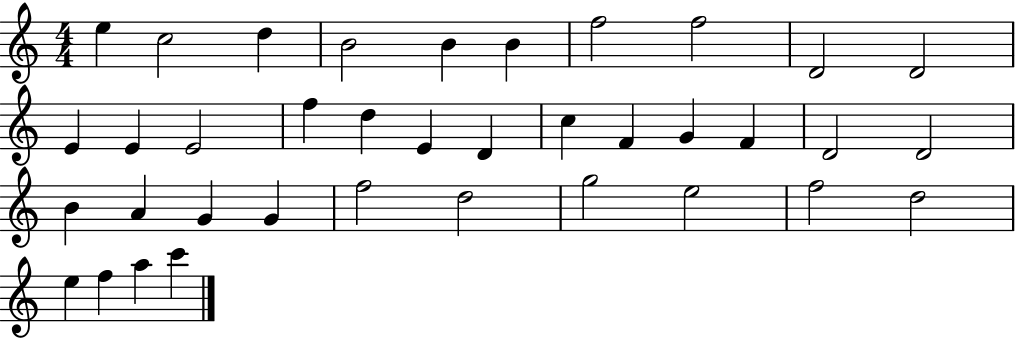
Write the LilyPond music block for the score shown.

{
  \clef treble
  \numericTimeSignature
  \time 4/4
  \key c \major
  e''4 c''2 d''4 | b'2 b'4 b'4 | f''2 f''2 | d'2 d'2 | \break e'4 e'4 e'2 | f''4 d''4 e'4 d'4 | c''4 f'4 g'4 f'4 | d'2 d'2 | \break b'4 a'4 g'4 g'4 | f''2 d''2 | g''2 e''2 | f''2 d''2 | \break e''4 f''4 a''4 c'''4 | \bar "|."
}